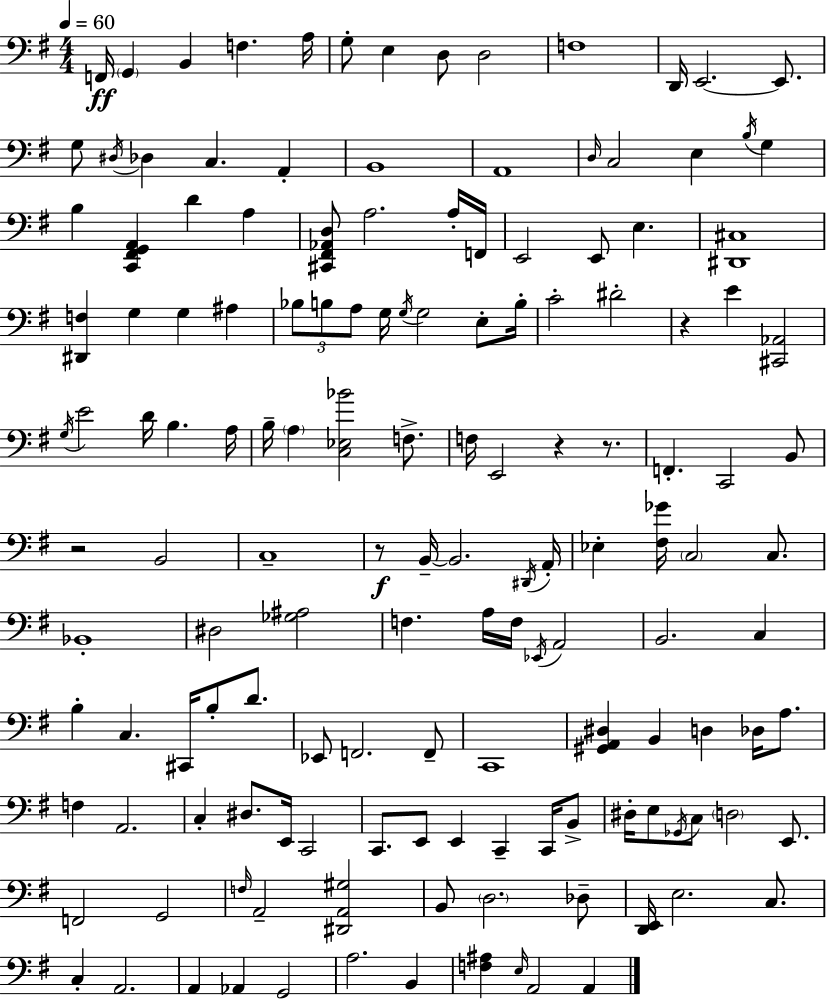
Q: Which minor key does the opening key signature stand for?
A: E minor